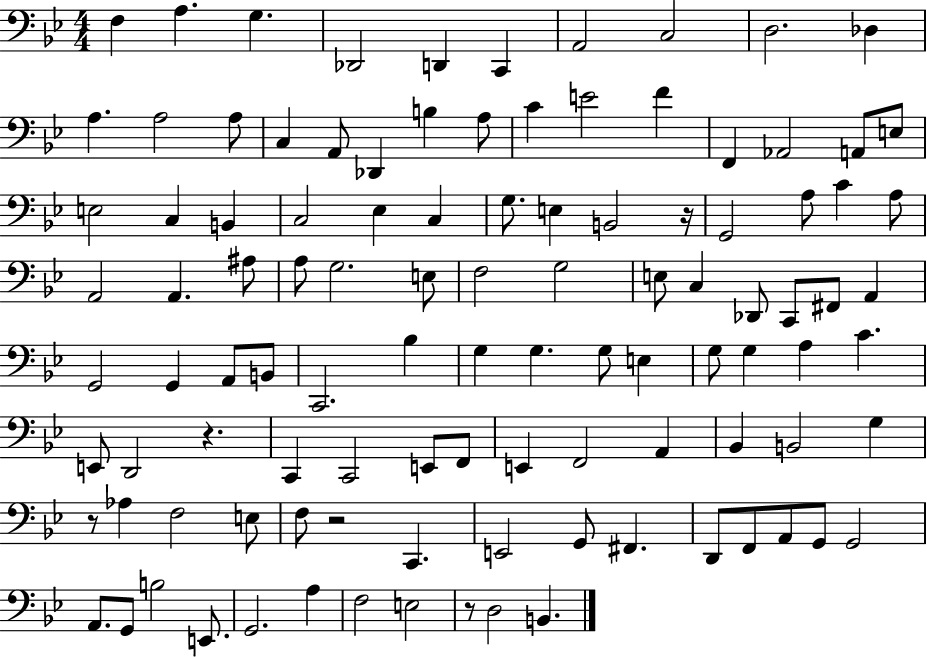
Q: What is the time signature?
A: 4/4